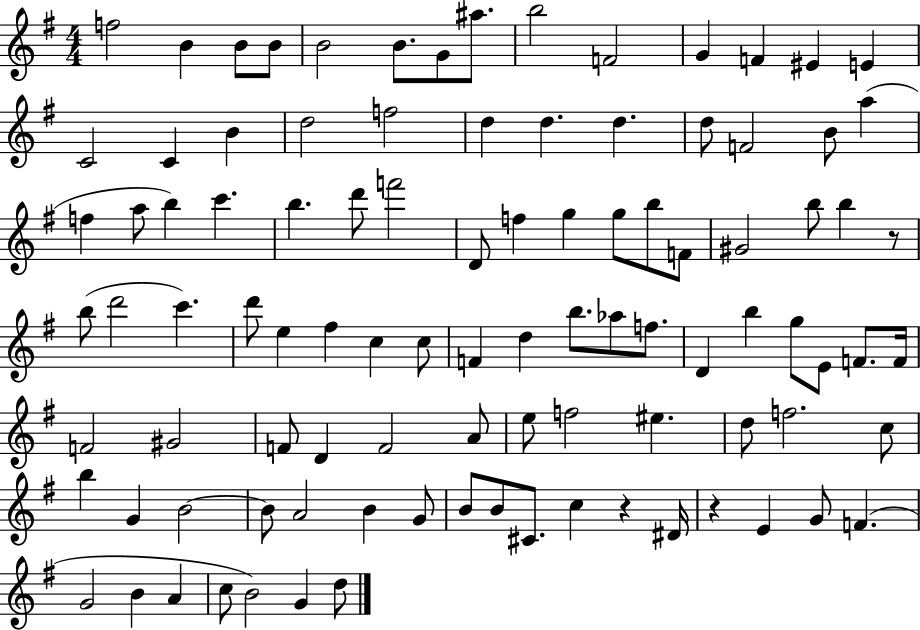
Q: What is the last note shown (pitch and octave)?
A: D5